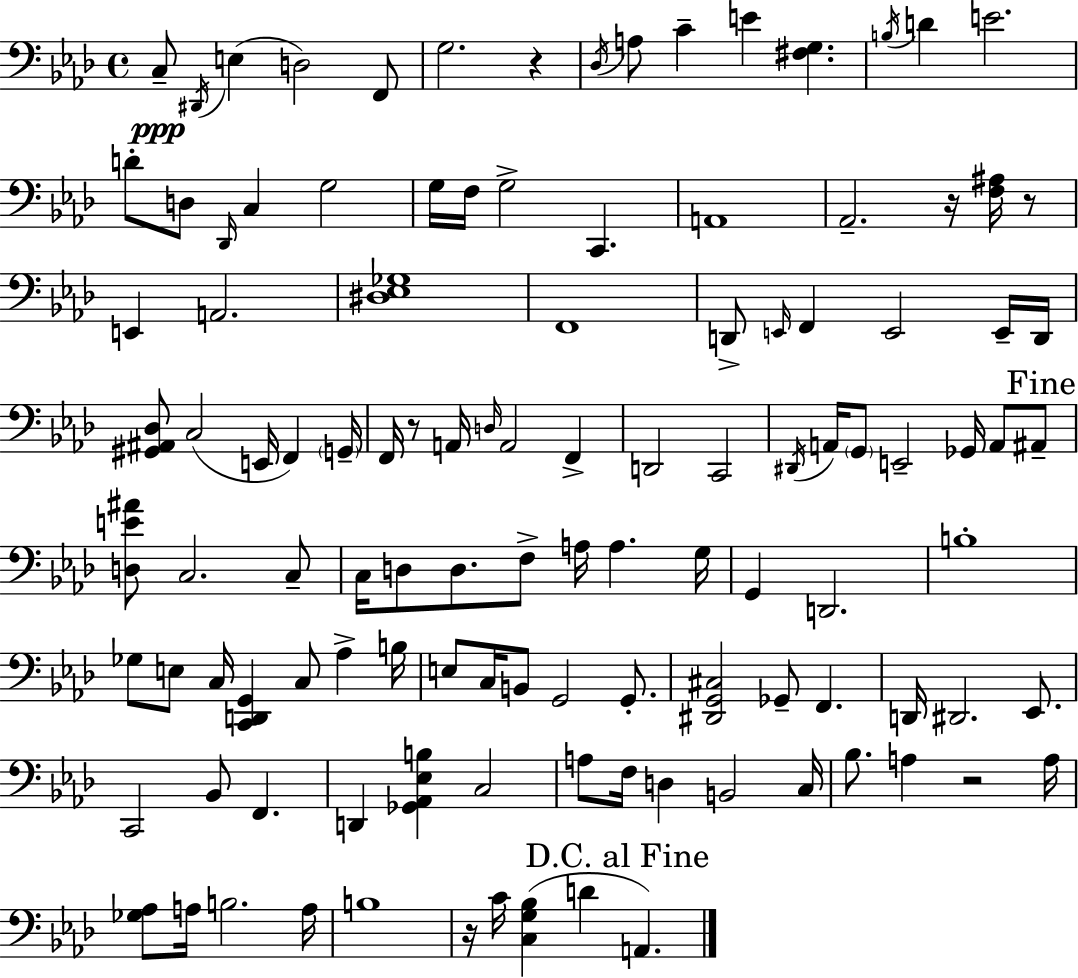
{
  \clef bass
  \time 4/4
  \defaultTimeSignature
  \key aes \major
  c8--\ppp \acciaccatura { dis,16 }( e4 d2) f,8 | g2. r4 | \acciaccatura { des16 } a8 c'4-- e'4 <fis g>4. | \acciaccatura { b16 } d'4 e'2. | \break d'8-. d8 \grace { des,16 } c4 g2 | g16 f16 g2-> c,4. | a,1 | aes,2.-- r16 <f ais>16 r8 | \break e,4 a,2. | <dis ees ges>1 | f,1 | d,8-> \grace { e,16 } f,4 e,2 e,16-- d,16 | \break <gis, ais, des>8 c2( e,16 f,4) \parenthesize g,16-- | f,16 r8 a,16 \grace { d16 } a,2 f,4-> | d,2 c,2 | \acciaccatura { dis,16 } a,16 \parenthesize g,8 e,2-- ges,16 a,8 ais,8-- | \break \once \override Score.RehearsalMark.break-visibility = #begin-of-line-invisible \once \override Score.RehearsalMark.self-alignment-X = #RIGHT \mark "Fine" <d e' ais'>8 c2. c8-- | c16 d8 d8. f8-> a16 a4. g16 | g,4 d,2. | b1-. | \break ges8 e8 c16 <c, d, g,>4 c8 aes4-> b16 | e8 c16 b,8 g,2 g,8.-. | <dis, g, cis>2 ges,8-- f,4. | d,16 dis,2. ees,8. | \break c,2 bes,8 f,4. | d,4 <ges, aes, ees b>4 c2 | a8 f16 d4 b,2 c16 | bes8. a4 r2 a16 | \break <ges aes>8 a16 b2. a16 | b1 | r16 c'16 <c g bes>4( d'4 a,4.) | \once \override Score.RehearsalMark.break-visibility = #begin-of-line-invisible \once \override Score.RehearsalMark.self-alignment-X = #RIGHT \mark "D.C. al Fine" \bar "|."
}